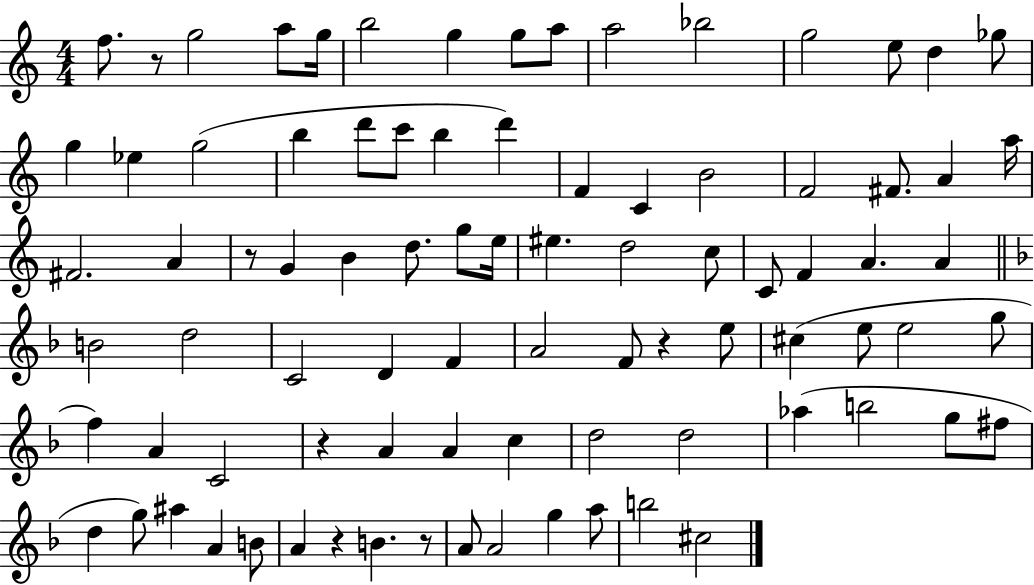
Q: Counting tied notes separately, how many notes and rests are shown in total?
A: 86